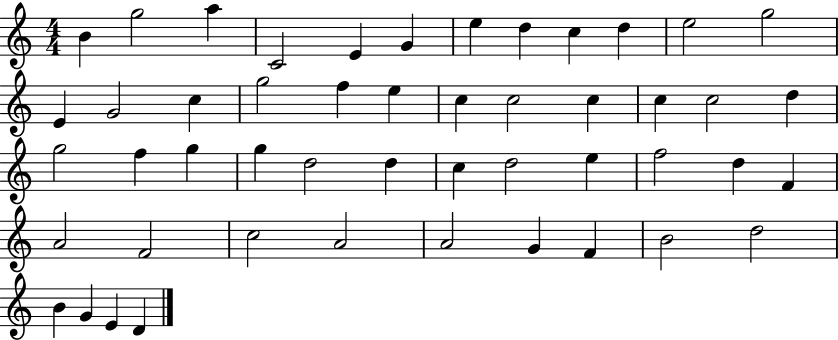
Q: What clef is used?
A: treble